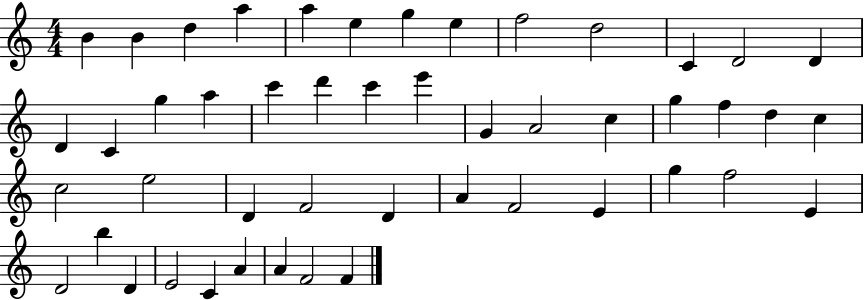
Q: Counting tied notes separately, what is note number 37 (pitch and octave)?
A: G5